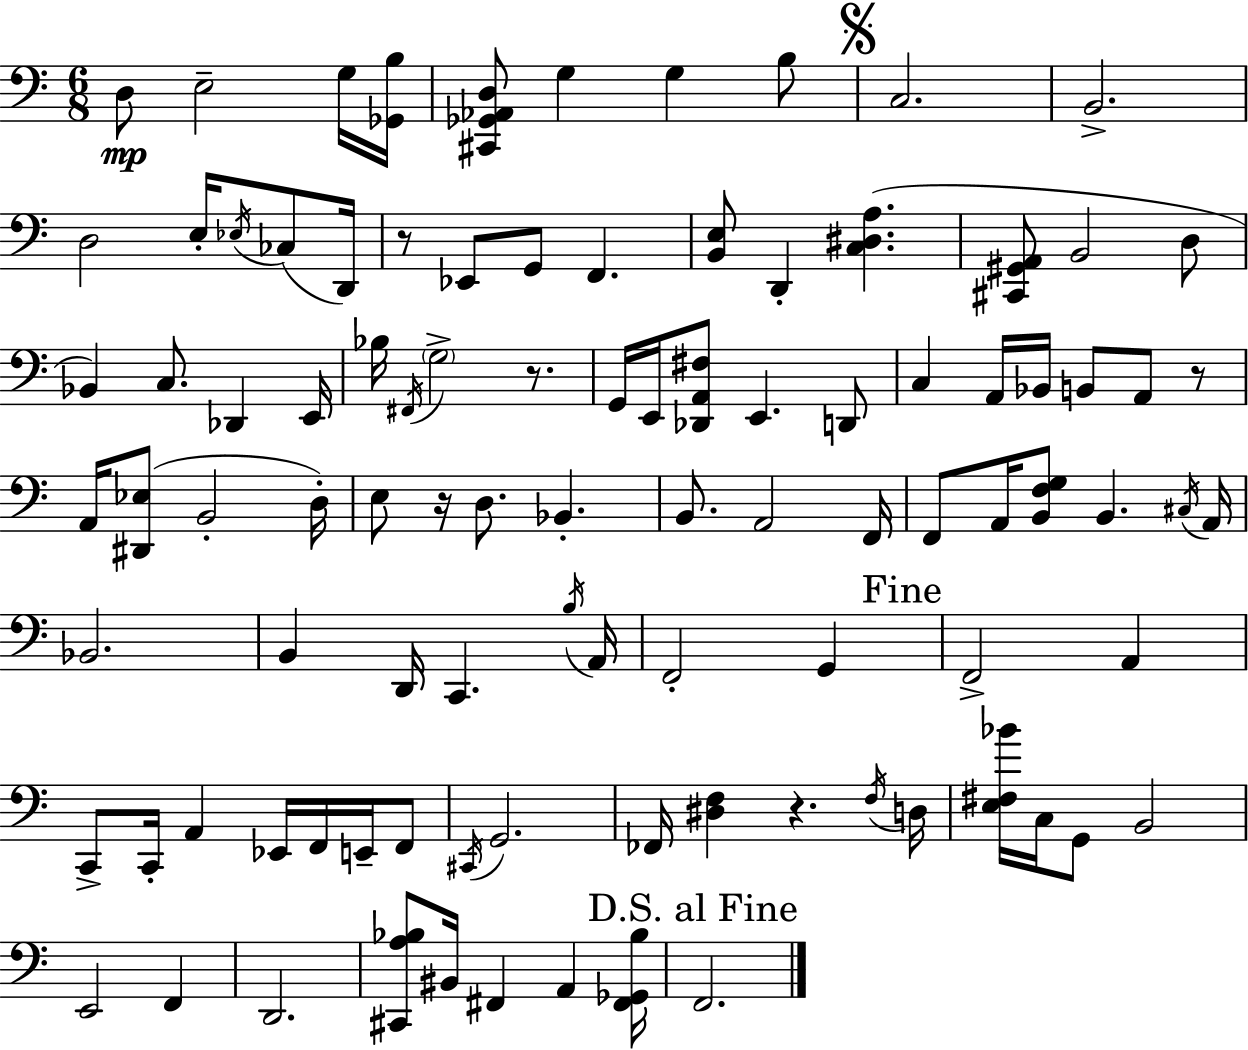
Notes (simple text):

D3/e E3/h G3/s [Gb2,B3]/s [C#2,Gb2,Ab2,D3]/e G3/q G3/q B3/e C3/h. B2/h. D3/h E3/s {Eb3/s} Cb3/e D2/s R/e Eb2/e G2/e F2/q. [B2,E3]/e D2/q [C3,D#3,A3]/q. [C#2,G#2,A2]/e B2/h D3/e Bb2/q C3/e. Db2/q E2/s Bb3/s {F#2/s} G3/h R/e. G2/s E2/s [Db2,A2,F#3]/e E2/q. D2/e C3/q A2/s Bb2/s B2/e A2/e R/e A2/s [D#2,Eb3]/e B2/h D3/s E3/e R/s D3/e. Bb2/q. B2/e. A2/h F2/s F2/e A2/s [B2,F3,G3]/e B2/q. {C#3/s} A2/s Bb2/h. B2/q D2/s C2/q. {B3/s} A2/s F2/h G2/q F2/h A2/q C2/e C2/s A2/q Eb2/s F2/s E2/s F2/e {C#2/s} G2/h. Fb2/s [D#3,F3]/q R/q. {F3/s} D3/s [E3,F#3,Bb4]/s C3/s G2/e B2/h E2/h F2/q D2/h. [C#2,A3,Bb3]/e B#2/s F#2/q A2/q [F#2,Gb2,Bb3]/s F2/h.